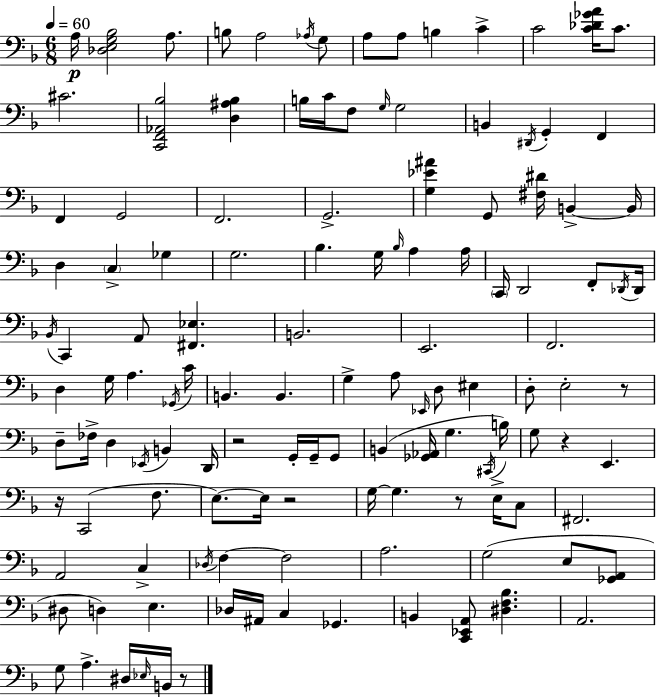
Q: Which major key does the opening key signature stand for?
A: F major